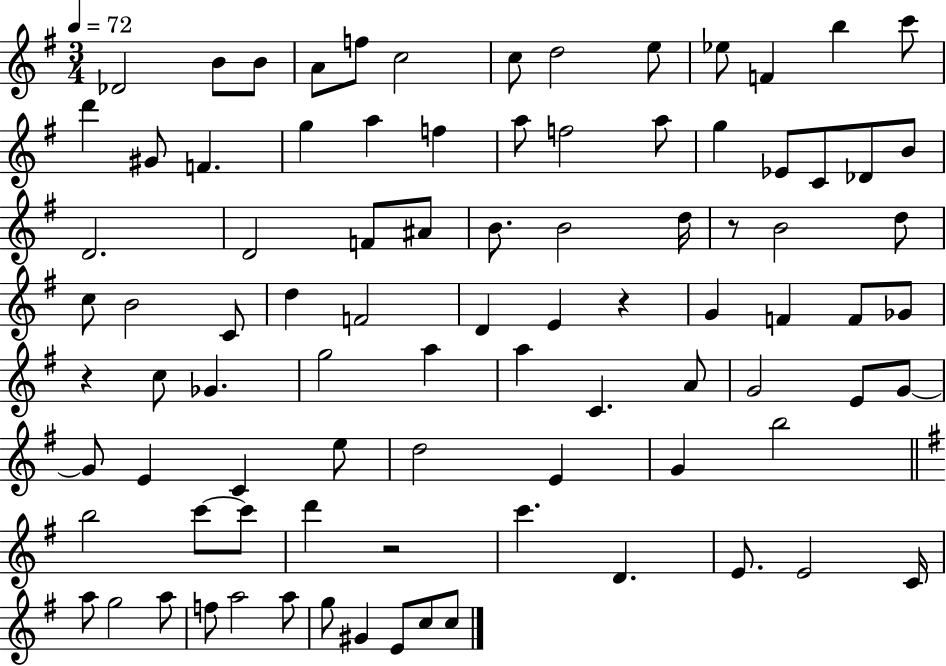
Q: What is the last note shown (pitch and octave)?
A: C5